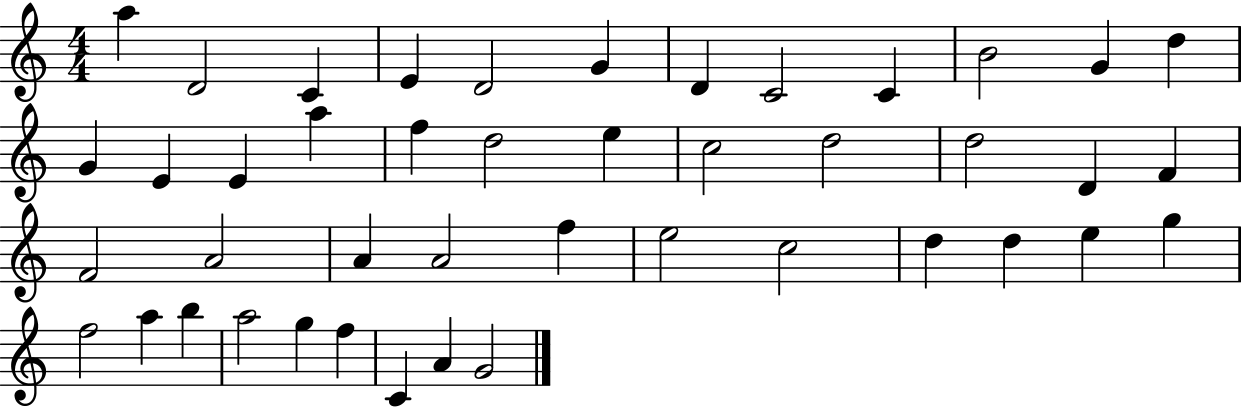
A5/q D4/h C4/q E4/q D4/h G4/q D4/q C4/h C4/q B4/h G4/q D5/q G4/q E4/q E4/q A5/q F5/q D5/h E5/q C5/h D5/h D5/h D4/q F4/q F4/h A4/h A4/q A4/h F5/q E5/h C5/h D5/q D5/q E5/q G5/q F5/h A5/q B5/q A5/h G5/q F5/q C4/q A4/q G4/h